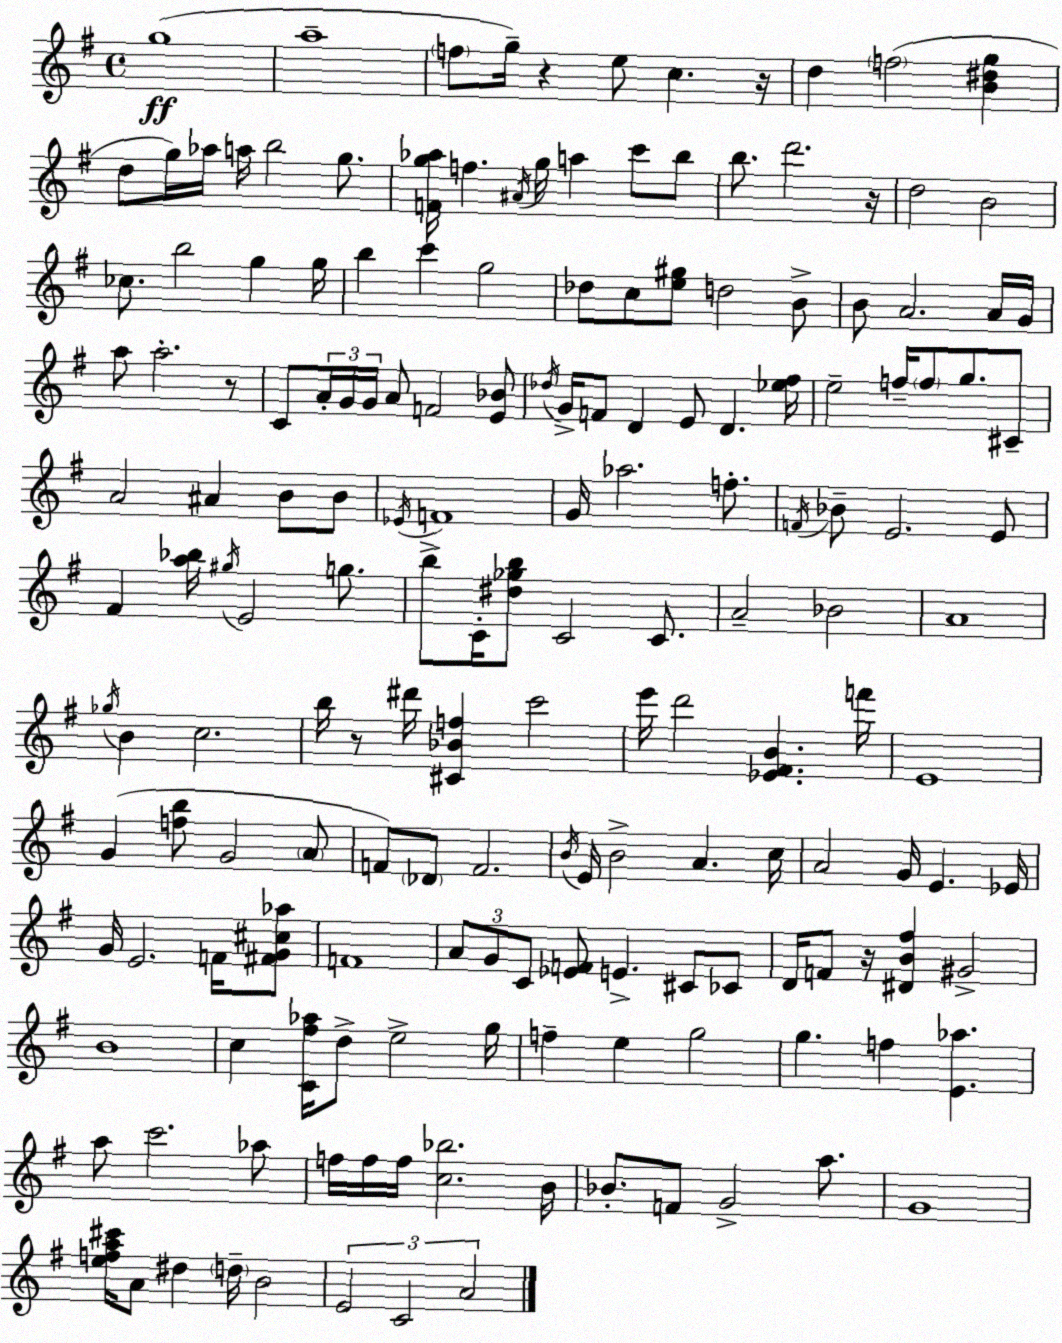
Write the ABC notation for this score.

X:1
T:
M:C
L:1/8
K:Em
(!ff!g8 | !tenuto!a8 | =f !tenuto!g/2) z2 e c3 z/2 | d2 (=f4 [B^dg]2 |
d g/2) _a/2 =a/2 b4 g3/2 | [=Fg_a]/2 =f3 {/^A/2} g/2 =a2 c' b | b3/2 d'6 z/2 | d4 B4 |
_c3/2 b4 g2 g/2 | b2 c'2 g4 | _d c [e^g] =d4 !accent!B | B A6 A/2 G/2 |
a .a6 z | C (3.A/2 G/2 G/2 A =F4 [E_B] | {/_d/2} !accent!G/2 =F =D2 E =D3 [_e^f]/2 | !tenuto!e4 !tenuto!=f/2 =f g3/2 !tenuto!^C |
A4 ^A2 B B | {/_E/2} =F8 | G/2 _a6 .=f3/2 | {/=F/2} !tenuto!_B E6 E |
F2 [a_b]/2 {/^g/2} E4 =g3/2 | !accent!b .C/2 [^d_gb] C4 C3/2 | !tenuto!A4 _B4 | A8 |
{/_g/2} B2 c6 | b/2 z ^d'/2 [^C_B=f]2 =c'4 | e'/2 d'4 [_EFB]3 =f'/2 | E8 |
(G2 [=fb] G4 A | =F) _D =F6 | {/B/2} E/2 !accent!B4 A3 c/2 | A4 G/2 E3 _E/2 |
G/2 E6 =F/2 [^FG^c_a] | =F8 | (3A G C [_E=F] !accent!=E3 ^C _C | D/2 =F z/2 [^DB^f]2 !accent!^G4 |
B8 | c2 [Cf_a]/2 !accent!d !accent!e4 g/2 | !tenuto!=f2 e2 g4 | g3 =f2 [E_a]3 |
a c'6 _a | =f/2 =f/2 =f/2 [c_b]6 =B/2 | ._B3/2 =F !accent!G4 a3/2 | G8 |
[e=fa^c']/2 A ^d2 !tenuto!=d/2 B4 | (3E4 C4 A4 |]